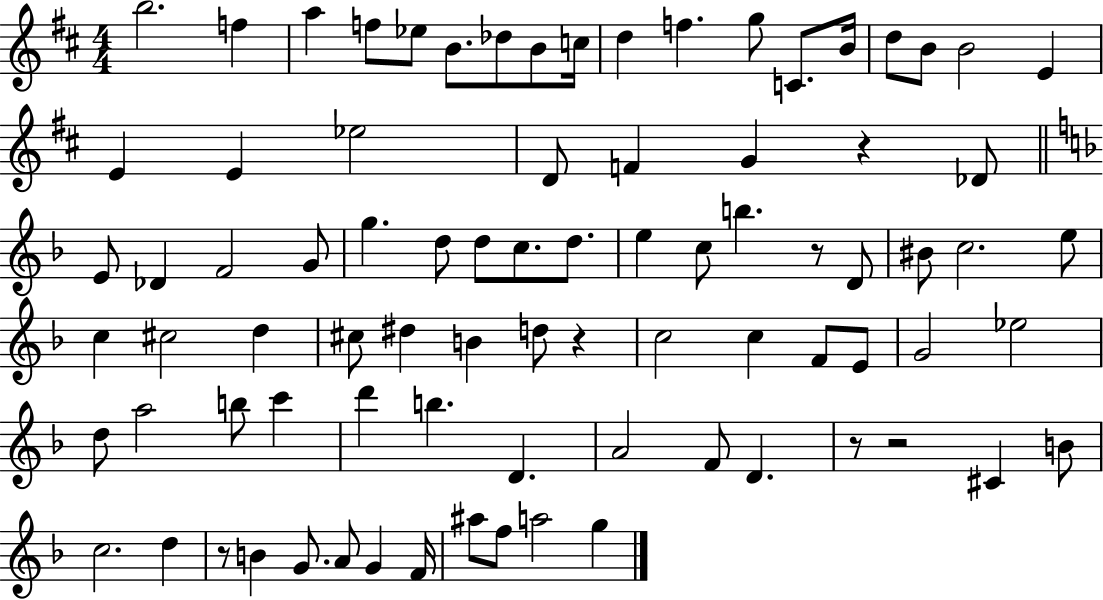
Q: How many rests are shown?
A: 6